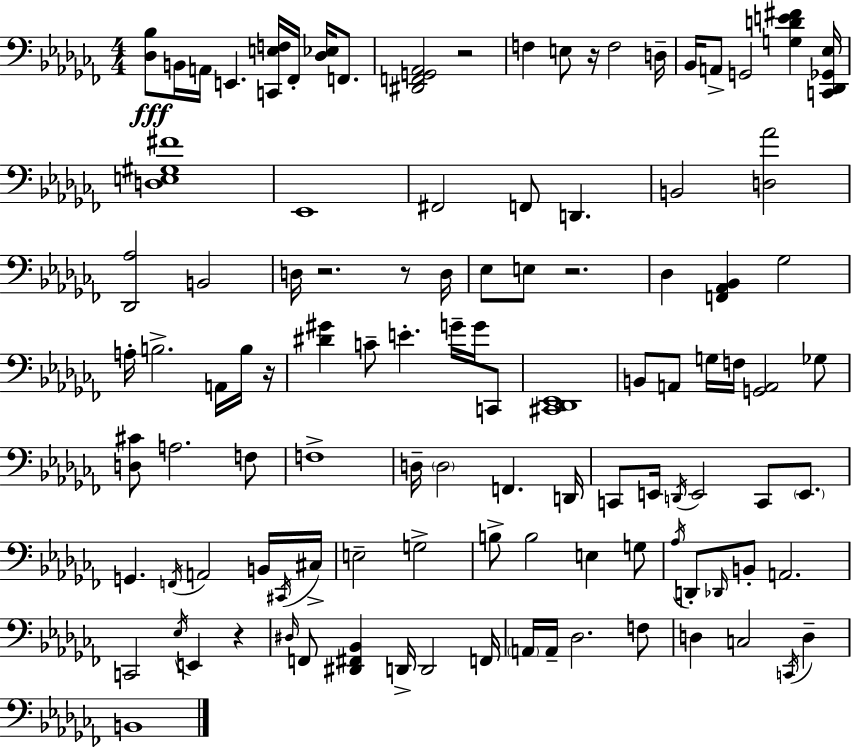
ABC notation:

X:1
T:
M:4/4
L:1/8
K:Abm clef=bass
!fff![D,B,] =B,,/2 =A,,/2 =E,,3 [=C,,=E,=F,]/2 ._F,,/2 [D,_E,]/2 =F,,3/2 | [^D,,=F,,=G,,A,,]4 z4 | =F,2 =E, z/2 =F,4 !tenuto!=D,/2 | B,,/2 !accent!=A,, =G,,4 [=G,=D=E^F]2 [=C,,_D,,_G,,_E,]/2 |
[=D,=E,^G,^F]8 | E,,8 | ^F,,4 =F,, =D,,3 | =B,,4 [=D,A]4 |
[D,,A,]4 =B,,4 | =D,/2 z6 z =D,/2 | E, =E, z6 | D,2 [=F,,A,,B,,]2 G,4 |
.=A,/2 !accent!=B,6 =A,,/2 =B,/2 z/2 | [^D^G]2 !tenuto!=C .=E3 !tenuto!=G/2 =G/2 =C,, | [^C,,D,,E,,]8 | =B,, =A,, =G,/2 =F,/2 [=G,,=A,,]4 _G, |
[=D,^C] =A,6 =F, | !accent!=F,8 | !tenuto!=D,/2 =D,4 =F,,3 =D,,/2 | =C,, =E,,/2 {/=D,,/2} =E,,4 =C,, =E,,3/2 |
=G,,3 {/=F,,/2} =A,,4 =B,,/2 {/^C,,/2} !accent!^C,/2 | !tenuto!=E,4 !accent!=G,4 | !accent!=B, =B,4 =E,2 =G, | {/A,/2} .=D,, {_D,,/2} .=B,, =A,,6 |
=C,,4 {/E,/2} =E,,2 z2 | {^D,/2} =F,, [^D,,^F,,B,,]2 !accent!=D,,/2 =D,,4 =F,,/2 | =A,,/2 !tenuto!=A,,/2 D,6 =F, | =D,2 =C,4 {/=C,,/2} !tenuto!=D,2 |
=B,,8 |]